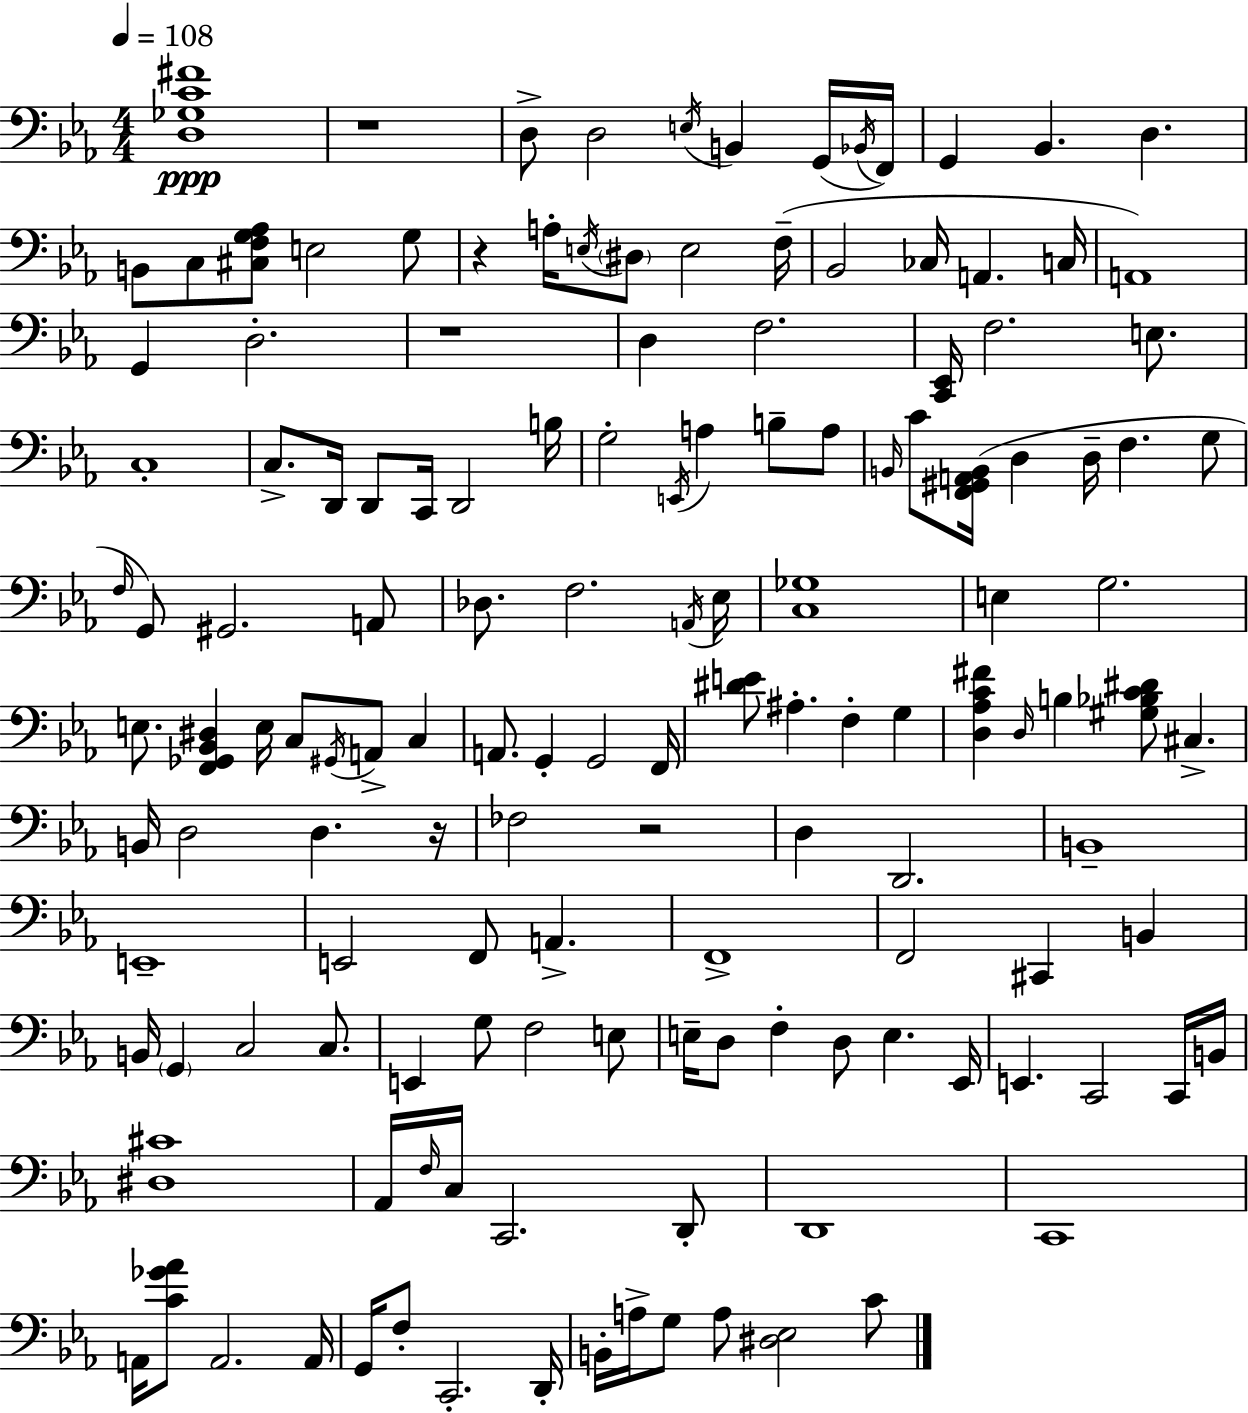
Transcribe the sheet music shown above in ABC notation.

X:1
T:
M:4/4
L:1/8
Q:1/4=108
K:Cm clef=bass
!ppp![D,_G,C^F]8 | z8 | !accent!D, D,4 {/=E,/2} =B,,2 (G,,/2 {/_B,,/2} F,,/2) | G,,2 B,,3 D,3 |
=B,, C, [^C,F,G,A,] =E,4 G, | z2 .=A,/2 {/=E,/2} ^D, =E,4 (!tenuto!F,/2 | B,,4 _C,/2 =A,,3 =C,/2 | =A,,8) |
G,,2 .D,6 | z8 | D,2 F,6 | [C,,E,,]/2 F,6 =E,3/2 |
.C,8 | !accent!C,3/2 D,,/2 D,, C,,/2 D,,4 =B,/2 | .G,4 {/=E,,/2} =A,2 !tenuto!=B, =A, | {=B,,/2} C ([F,,^G,,=A,,=B,,]/2 D,2 !tenuto!D,/2 F,3 =G, |
{F,/2} G,,) ^G,,6 =A,, | _D,3/2 F,6 {/=A,,/2} E,/2 | [C,_G,]8 | =E,2 G,6 |
=E,3/2 [F,,_G,,B,,^D,]2 =E,/2 C, {/^G,,/2} !accent!=A,, C,2 | =A,,3/2 .G,,2 G,,4 F,,/2 | [^D=E] .^A,3 .F,2 G,2 | [D,A,C^F]2 {D,/2} =B,2 [^G,_B,C^D] !accent!^C,3 |
=B,,/2 D,4 D,3 z/2 | _F,4 z4 | D,2 D,,6 | !tenuto!=B,,8 |
!tenuto!=E,,8 | =E,,4 F,, !accent!=A,,3 | !accent!F,,8 | F,,4 ^C,,2 =B,,2 |
=B,,/2 G,,2 C,4 C,3/2 | =E,,2 G, F,4 =E, | !tenuto!=E,/2 D, .F,2 D, =E,3 _E,,/2 | =E,,3 C,,4 C,,/2 =B,,/2 |
[^D,^C]8 | A,,/2 {F,/2} C,/2 C,,6 .D,, | D,,8 | C,,8 |
=A,,/2 [C_G_A] =A,,6 =A,,/2 | G,,/2 .F, .C,,6 .D,,/2 | .=B,,/2 !accent!=A,/2 G, =A, [^D,E,]4 C |]